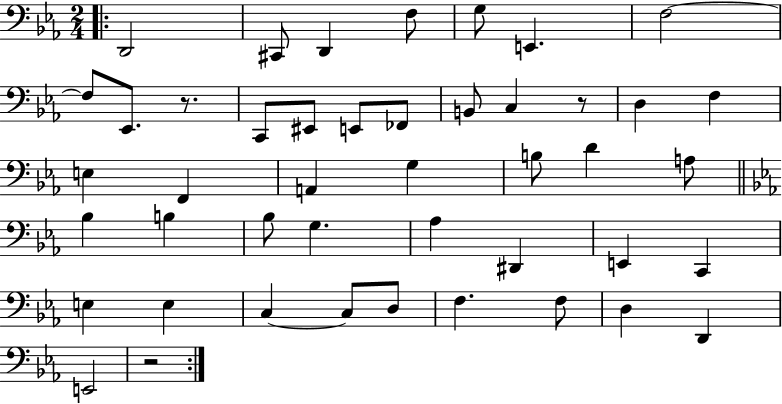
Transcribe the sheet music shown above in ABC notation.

X:1
T:
M:2/4
L:1/8
K:Eb clef=bass
|: D,,4 | ^C,, D,,2 F, | G, =E,,3 | F,4- |
F, E,,3/2 z3/2 | C,, ^E,, =E,, _F,, | =B,, C,2 z | D,2 F,2 |
=E,2 F,,2 | =A,,2 G,2 | =B, D2 =A, ||
K:Eb clef=bass
B,2 =B,2 | B, G,3 | A,2 ^D,,2 | =E,,2 C,,2 |
=E,2 =E,2 | C,2- C, D, | F,3 F, | D,2 D,,2 |
=E,,4 | z4 :|